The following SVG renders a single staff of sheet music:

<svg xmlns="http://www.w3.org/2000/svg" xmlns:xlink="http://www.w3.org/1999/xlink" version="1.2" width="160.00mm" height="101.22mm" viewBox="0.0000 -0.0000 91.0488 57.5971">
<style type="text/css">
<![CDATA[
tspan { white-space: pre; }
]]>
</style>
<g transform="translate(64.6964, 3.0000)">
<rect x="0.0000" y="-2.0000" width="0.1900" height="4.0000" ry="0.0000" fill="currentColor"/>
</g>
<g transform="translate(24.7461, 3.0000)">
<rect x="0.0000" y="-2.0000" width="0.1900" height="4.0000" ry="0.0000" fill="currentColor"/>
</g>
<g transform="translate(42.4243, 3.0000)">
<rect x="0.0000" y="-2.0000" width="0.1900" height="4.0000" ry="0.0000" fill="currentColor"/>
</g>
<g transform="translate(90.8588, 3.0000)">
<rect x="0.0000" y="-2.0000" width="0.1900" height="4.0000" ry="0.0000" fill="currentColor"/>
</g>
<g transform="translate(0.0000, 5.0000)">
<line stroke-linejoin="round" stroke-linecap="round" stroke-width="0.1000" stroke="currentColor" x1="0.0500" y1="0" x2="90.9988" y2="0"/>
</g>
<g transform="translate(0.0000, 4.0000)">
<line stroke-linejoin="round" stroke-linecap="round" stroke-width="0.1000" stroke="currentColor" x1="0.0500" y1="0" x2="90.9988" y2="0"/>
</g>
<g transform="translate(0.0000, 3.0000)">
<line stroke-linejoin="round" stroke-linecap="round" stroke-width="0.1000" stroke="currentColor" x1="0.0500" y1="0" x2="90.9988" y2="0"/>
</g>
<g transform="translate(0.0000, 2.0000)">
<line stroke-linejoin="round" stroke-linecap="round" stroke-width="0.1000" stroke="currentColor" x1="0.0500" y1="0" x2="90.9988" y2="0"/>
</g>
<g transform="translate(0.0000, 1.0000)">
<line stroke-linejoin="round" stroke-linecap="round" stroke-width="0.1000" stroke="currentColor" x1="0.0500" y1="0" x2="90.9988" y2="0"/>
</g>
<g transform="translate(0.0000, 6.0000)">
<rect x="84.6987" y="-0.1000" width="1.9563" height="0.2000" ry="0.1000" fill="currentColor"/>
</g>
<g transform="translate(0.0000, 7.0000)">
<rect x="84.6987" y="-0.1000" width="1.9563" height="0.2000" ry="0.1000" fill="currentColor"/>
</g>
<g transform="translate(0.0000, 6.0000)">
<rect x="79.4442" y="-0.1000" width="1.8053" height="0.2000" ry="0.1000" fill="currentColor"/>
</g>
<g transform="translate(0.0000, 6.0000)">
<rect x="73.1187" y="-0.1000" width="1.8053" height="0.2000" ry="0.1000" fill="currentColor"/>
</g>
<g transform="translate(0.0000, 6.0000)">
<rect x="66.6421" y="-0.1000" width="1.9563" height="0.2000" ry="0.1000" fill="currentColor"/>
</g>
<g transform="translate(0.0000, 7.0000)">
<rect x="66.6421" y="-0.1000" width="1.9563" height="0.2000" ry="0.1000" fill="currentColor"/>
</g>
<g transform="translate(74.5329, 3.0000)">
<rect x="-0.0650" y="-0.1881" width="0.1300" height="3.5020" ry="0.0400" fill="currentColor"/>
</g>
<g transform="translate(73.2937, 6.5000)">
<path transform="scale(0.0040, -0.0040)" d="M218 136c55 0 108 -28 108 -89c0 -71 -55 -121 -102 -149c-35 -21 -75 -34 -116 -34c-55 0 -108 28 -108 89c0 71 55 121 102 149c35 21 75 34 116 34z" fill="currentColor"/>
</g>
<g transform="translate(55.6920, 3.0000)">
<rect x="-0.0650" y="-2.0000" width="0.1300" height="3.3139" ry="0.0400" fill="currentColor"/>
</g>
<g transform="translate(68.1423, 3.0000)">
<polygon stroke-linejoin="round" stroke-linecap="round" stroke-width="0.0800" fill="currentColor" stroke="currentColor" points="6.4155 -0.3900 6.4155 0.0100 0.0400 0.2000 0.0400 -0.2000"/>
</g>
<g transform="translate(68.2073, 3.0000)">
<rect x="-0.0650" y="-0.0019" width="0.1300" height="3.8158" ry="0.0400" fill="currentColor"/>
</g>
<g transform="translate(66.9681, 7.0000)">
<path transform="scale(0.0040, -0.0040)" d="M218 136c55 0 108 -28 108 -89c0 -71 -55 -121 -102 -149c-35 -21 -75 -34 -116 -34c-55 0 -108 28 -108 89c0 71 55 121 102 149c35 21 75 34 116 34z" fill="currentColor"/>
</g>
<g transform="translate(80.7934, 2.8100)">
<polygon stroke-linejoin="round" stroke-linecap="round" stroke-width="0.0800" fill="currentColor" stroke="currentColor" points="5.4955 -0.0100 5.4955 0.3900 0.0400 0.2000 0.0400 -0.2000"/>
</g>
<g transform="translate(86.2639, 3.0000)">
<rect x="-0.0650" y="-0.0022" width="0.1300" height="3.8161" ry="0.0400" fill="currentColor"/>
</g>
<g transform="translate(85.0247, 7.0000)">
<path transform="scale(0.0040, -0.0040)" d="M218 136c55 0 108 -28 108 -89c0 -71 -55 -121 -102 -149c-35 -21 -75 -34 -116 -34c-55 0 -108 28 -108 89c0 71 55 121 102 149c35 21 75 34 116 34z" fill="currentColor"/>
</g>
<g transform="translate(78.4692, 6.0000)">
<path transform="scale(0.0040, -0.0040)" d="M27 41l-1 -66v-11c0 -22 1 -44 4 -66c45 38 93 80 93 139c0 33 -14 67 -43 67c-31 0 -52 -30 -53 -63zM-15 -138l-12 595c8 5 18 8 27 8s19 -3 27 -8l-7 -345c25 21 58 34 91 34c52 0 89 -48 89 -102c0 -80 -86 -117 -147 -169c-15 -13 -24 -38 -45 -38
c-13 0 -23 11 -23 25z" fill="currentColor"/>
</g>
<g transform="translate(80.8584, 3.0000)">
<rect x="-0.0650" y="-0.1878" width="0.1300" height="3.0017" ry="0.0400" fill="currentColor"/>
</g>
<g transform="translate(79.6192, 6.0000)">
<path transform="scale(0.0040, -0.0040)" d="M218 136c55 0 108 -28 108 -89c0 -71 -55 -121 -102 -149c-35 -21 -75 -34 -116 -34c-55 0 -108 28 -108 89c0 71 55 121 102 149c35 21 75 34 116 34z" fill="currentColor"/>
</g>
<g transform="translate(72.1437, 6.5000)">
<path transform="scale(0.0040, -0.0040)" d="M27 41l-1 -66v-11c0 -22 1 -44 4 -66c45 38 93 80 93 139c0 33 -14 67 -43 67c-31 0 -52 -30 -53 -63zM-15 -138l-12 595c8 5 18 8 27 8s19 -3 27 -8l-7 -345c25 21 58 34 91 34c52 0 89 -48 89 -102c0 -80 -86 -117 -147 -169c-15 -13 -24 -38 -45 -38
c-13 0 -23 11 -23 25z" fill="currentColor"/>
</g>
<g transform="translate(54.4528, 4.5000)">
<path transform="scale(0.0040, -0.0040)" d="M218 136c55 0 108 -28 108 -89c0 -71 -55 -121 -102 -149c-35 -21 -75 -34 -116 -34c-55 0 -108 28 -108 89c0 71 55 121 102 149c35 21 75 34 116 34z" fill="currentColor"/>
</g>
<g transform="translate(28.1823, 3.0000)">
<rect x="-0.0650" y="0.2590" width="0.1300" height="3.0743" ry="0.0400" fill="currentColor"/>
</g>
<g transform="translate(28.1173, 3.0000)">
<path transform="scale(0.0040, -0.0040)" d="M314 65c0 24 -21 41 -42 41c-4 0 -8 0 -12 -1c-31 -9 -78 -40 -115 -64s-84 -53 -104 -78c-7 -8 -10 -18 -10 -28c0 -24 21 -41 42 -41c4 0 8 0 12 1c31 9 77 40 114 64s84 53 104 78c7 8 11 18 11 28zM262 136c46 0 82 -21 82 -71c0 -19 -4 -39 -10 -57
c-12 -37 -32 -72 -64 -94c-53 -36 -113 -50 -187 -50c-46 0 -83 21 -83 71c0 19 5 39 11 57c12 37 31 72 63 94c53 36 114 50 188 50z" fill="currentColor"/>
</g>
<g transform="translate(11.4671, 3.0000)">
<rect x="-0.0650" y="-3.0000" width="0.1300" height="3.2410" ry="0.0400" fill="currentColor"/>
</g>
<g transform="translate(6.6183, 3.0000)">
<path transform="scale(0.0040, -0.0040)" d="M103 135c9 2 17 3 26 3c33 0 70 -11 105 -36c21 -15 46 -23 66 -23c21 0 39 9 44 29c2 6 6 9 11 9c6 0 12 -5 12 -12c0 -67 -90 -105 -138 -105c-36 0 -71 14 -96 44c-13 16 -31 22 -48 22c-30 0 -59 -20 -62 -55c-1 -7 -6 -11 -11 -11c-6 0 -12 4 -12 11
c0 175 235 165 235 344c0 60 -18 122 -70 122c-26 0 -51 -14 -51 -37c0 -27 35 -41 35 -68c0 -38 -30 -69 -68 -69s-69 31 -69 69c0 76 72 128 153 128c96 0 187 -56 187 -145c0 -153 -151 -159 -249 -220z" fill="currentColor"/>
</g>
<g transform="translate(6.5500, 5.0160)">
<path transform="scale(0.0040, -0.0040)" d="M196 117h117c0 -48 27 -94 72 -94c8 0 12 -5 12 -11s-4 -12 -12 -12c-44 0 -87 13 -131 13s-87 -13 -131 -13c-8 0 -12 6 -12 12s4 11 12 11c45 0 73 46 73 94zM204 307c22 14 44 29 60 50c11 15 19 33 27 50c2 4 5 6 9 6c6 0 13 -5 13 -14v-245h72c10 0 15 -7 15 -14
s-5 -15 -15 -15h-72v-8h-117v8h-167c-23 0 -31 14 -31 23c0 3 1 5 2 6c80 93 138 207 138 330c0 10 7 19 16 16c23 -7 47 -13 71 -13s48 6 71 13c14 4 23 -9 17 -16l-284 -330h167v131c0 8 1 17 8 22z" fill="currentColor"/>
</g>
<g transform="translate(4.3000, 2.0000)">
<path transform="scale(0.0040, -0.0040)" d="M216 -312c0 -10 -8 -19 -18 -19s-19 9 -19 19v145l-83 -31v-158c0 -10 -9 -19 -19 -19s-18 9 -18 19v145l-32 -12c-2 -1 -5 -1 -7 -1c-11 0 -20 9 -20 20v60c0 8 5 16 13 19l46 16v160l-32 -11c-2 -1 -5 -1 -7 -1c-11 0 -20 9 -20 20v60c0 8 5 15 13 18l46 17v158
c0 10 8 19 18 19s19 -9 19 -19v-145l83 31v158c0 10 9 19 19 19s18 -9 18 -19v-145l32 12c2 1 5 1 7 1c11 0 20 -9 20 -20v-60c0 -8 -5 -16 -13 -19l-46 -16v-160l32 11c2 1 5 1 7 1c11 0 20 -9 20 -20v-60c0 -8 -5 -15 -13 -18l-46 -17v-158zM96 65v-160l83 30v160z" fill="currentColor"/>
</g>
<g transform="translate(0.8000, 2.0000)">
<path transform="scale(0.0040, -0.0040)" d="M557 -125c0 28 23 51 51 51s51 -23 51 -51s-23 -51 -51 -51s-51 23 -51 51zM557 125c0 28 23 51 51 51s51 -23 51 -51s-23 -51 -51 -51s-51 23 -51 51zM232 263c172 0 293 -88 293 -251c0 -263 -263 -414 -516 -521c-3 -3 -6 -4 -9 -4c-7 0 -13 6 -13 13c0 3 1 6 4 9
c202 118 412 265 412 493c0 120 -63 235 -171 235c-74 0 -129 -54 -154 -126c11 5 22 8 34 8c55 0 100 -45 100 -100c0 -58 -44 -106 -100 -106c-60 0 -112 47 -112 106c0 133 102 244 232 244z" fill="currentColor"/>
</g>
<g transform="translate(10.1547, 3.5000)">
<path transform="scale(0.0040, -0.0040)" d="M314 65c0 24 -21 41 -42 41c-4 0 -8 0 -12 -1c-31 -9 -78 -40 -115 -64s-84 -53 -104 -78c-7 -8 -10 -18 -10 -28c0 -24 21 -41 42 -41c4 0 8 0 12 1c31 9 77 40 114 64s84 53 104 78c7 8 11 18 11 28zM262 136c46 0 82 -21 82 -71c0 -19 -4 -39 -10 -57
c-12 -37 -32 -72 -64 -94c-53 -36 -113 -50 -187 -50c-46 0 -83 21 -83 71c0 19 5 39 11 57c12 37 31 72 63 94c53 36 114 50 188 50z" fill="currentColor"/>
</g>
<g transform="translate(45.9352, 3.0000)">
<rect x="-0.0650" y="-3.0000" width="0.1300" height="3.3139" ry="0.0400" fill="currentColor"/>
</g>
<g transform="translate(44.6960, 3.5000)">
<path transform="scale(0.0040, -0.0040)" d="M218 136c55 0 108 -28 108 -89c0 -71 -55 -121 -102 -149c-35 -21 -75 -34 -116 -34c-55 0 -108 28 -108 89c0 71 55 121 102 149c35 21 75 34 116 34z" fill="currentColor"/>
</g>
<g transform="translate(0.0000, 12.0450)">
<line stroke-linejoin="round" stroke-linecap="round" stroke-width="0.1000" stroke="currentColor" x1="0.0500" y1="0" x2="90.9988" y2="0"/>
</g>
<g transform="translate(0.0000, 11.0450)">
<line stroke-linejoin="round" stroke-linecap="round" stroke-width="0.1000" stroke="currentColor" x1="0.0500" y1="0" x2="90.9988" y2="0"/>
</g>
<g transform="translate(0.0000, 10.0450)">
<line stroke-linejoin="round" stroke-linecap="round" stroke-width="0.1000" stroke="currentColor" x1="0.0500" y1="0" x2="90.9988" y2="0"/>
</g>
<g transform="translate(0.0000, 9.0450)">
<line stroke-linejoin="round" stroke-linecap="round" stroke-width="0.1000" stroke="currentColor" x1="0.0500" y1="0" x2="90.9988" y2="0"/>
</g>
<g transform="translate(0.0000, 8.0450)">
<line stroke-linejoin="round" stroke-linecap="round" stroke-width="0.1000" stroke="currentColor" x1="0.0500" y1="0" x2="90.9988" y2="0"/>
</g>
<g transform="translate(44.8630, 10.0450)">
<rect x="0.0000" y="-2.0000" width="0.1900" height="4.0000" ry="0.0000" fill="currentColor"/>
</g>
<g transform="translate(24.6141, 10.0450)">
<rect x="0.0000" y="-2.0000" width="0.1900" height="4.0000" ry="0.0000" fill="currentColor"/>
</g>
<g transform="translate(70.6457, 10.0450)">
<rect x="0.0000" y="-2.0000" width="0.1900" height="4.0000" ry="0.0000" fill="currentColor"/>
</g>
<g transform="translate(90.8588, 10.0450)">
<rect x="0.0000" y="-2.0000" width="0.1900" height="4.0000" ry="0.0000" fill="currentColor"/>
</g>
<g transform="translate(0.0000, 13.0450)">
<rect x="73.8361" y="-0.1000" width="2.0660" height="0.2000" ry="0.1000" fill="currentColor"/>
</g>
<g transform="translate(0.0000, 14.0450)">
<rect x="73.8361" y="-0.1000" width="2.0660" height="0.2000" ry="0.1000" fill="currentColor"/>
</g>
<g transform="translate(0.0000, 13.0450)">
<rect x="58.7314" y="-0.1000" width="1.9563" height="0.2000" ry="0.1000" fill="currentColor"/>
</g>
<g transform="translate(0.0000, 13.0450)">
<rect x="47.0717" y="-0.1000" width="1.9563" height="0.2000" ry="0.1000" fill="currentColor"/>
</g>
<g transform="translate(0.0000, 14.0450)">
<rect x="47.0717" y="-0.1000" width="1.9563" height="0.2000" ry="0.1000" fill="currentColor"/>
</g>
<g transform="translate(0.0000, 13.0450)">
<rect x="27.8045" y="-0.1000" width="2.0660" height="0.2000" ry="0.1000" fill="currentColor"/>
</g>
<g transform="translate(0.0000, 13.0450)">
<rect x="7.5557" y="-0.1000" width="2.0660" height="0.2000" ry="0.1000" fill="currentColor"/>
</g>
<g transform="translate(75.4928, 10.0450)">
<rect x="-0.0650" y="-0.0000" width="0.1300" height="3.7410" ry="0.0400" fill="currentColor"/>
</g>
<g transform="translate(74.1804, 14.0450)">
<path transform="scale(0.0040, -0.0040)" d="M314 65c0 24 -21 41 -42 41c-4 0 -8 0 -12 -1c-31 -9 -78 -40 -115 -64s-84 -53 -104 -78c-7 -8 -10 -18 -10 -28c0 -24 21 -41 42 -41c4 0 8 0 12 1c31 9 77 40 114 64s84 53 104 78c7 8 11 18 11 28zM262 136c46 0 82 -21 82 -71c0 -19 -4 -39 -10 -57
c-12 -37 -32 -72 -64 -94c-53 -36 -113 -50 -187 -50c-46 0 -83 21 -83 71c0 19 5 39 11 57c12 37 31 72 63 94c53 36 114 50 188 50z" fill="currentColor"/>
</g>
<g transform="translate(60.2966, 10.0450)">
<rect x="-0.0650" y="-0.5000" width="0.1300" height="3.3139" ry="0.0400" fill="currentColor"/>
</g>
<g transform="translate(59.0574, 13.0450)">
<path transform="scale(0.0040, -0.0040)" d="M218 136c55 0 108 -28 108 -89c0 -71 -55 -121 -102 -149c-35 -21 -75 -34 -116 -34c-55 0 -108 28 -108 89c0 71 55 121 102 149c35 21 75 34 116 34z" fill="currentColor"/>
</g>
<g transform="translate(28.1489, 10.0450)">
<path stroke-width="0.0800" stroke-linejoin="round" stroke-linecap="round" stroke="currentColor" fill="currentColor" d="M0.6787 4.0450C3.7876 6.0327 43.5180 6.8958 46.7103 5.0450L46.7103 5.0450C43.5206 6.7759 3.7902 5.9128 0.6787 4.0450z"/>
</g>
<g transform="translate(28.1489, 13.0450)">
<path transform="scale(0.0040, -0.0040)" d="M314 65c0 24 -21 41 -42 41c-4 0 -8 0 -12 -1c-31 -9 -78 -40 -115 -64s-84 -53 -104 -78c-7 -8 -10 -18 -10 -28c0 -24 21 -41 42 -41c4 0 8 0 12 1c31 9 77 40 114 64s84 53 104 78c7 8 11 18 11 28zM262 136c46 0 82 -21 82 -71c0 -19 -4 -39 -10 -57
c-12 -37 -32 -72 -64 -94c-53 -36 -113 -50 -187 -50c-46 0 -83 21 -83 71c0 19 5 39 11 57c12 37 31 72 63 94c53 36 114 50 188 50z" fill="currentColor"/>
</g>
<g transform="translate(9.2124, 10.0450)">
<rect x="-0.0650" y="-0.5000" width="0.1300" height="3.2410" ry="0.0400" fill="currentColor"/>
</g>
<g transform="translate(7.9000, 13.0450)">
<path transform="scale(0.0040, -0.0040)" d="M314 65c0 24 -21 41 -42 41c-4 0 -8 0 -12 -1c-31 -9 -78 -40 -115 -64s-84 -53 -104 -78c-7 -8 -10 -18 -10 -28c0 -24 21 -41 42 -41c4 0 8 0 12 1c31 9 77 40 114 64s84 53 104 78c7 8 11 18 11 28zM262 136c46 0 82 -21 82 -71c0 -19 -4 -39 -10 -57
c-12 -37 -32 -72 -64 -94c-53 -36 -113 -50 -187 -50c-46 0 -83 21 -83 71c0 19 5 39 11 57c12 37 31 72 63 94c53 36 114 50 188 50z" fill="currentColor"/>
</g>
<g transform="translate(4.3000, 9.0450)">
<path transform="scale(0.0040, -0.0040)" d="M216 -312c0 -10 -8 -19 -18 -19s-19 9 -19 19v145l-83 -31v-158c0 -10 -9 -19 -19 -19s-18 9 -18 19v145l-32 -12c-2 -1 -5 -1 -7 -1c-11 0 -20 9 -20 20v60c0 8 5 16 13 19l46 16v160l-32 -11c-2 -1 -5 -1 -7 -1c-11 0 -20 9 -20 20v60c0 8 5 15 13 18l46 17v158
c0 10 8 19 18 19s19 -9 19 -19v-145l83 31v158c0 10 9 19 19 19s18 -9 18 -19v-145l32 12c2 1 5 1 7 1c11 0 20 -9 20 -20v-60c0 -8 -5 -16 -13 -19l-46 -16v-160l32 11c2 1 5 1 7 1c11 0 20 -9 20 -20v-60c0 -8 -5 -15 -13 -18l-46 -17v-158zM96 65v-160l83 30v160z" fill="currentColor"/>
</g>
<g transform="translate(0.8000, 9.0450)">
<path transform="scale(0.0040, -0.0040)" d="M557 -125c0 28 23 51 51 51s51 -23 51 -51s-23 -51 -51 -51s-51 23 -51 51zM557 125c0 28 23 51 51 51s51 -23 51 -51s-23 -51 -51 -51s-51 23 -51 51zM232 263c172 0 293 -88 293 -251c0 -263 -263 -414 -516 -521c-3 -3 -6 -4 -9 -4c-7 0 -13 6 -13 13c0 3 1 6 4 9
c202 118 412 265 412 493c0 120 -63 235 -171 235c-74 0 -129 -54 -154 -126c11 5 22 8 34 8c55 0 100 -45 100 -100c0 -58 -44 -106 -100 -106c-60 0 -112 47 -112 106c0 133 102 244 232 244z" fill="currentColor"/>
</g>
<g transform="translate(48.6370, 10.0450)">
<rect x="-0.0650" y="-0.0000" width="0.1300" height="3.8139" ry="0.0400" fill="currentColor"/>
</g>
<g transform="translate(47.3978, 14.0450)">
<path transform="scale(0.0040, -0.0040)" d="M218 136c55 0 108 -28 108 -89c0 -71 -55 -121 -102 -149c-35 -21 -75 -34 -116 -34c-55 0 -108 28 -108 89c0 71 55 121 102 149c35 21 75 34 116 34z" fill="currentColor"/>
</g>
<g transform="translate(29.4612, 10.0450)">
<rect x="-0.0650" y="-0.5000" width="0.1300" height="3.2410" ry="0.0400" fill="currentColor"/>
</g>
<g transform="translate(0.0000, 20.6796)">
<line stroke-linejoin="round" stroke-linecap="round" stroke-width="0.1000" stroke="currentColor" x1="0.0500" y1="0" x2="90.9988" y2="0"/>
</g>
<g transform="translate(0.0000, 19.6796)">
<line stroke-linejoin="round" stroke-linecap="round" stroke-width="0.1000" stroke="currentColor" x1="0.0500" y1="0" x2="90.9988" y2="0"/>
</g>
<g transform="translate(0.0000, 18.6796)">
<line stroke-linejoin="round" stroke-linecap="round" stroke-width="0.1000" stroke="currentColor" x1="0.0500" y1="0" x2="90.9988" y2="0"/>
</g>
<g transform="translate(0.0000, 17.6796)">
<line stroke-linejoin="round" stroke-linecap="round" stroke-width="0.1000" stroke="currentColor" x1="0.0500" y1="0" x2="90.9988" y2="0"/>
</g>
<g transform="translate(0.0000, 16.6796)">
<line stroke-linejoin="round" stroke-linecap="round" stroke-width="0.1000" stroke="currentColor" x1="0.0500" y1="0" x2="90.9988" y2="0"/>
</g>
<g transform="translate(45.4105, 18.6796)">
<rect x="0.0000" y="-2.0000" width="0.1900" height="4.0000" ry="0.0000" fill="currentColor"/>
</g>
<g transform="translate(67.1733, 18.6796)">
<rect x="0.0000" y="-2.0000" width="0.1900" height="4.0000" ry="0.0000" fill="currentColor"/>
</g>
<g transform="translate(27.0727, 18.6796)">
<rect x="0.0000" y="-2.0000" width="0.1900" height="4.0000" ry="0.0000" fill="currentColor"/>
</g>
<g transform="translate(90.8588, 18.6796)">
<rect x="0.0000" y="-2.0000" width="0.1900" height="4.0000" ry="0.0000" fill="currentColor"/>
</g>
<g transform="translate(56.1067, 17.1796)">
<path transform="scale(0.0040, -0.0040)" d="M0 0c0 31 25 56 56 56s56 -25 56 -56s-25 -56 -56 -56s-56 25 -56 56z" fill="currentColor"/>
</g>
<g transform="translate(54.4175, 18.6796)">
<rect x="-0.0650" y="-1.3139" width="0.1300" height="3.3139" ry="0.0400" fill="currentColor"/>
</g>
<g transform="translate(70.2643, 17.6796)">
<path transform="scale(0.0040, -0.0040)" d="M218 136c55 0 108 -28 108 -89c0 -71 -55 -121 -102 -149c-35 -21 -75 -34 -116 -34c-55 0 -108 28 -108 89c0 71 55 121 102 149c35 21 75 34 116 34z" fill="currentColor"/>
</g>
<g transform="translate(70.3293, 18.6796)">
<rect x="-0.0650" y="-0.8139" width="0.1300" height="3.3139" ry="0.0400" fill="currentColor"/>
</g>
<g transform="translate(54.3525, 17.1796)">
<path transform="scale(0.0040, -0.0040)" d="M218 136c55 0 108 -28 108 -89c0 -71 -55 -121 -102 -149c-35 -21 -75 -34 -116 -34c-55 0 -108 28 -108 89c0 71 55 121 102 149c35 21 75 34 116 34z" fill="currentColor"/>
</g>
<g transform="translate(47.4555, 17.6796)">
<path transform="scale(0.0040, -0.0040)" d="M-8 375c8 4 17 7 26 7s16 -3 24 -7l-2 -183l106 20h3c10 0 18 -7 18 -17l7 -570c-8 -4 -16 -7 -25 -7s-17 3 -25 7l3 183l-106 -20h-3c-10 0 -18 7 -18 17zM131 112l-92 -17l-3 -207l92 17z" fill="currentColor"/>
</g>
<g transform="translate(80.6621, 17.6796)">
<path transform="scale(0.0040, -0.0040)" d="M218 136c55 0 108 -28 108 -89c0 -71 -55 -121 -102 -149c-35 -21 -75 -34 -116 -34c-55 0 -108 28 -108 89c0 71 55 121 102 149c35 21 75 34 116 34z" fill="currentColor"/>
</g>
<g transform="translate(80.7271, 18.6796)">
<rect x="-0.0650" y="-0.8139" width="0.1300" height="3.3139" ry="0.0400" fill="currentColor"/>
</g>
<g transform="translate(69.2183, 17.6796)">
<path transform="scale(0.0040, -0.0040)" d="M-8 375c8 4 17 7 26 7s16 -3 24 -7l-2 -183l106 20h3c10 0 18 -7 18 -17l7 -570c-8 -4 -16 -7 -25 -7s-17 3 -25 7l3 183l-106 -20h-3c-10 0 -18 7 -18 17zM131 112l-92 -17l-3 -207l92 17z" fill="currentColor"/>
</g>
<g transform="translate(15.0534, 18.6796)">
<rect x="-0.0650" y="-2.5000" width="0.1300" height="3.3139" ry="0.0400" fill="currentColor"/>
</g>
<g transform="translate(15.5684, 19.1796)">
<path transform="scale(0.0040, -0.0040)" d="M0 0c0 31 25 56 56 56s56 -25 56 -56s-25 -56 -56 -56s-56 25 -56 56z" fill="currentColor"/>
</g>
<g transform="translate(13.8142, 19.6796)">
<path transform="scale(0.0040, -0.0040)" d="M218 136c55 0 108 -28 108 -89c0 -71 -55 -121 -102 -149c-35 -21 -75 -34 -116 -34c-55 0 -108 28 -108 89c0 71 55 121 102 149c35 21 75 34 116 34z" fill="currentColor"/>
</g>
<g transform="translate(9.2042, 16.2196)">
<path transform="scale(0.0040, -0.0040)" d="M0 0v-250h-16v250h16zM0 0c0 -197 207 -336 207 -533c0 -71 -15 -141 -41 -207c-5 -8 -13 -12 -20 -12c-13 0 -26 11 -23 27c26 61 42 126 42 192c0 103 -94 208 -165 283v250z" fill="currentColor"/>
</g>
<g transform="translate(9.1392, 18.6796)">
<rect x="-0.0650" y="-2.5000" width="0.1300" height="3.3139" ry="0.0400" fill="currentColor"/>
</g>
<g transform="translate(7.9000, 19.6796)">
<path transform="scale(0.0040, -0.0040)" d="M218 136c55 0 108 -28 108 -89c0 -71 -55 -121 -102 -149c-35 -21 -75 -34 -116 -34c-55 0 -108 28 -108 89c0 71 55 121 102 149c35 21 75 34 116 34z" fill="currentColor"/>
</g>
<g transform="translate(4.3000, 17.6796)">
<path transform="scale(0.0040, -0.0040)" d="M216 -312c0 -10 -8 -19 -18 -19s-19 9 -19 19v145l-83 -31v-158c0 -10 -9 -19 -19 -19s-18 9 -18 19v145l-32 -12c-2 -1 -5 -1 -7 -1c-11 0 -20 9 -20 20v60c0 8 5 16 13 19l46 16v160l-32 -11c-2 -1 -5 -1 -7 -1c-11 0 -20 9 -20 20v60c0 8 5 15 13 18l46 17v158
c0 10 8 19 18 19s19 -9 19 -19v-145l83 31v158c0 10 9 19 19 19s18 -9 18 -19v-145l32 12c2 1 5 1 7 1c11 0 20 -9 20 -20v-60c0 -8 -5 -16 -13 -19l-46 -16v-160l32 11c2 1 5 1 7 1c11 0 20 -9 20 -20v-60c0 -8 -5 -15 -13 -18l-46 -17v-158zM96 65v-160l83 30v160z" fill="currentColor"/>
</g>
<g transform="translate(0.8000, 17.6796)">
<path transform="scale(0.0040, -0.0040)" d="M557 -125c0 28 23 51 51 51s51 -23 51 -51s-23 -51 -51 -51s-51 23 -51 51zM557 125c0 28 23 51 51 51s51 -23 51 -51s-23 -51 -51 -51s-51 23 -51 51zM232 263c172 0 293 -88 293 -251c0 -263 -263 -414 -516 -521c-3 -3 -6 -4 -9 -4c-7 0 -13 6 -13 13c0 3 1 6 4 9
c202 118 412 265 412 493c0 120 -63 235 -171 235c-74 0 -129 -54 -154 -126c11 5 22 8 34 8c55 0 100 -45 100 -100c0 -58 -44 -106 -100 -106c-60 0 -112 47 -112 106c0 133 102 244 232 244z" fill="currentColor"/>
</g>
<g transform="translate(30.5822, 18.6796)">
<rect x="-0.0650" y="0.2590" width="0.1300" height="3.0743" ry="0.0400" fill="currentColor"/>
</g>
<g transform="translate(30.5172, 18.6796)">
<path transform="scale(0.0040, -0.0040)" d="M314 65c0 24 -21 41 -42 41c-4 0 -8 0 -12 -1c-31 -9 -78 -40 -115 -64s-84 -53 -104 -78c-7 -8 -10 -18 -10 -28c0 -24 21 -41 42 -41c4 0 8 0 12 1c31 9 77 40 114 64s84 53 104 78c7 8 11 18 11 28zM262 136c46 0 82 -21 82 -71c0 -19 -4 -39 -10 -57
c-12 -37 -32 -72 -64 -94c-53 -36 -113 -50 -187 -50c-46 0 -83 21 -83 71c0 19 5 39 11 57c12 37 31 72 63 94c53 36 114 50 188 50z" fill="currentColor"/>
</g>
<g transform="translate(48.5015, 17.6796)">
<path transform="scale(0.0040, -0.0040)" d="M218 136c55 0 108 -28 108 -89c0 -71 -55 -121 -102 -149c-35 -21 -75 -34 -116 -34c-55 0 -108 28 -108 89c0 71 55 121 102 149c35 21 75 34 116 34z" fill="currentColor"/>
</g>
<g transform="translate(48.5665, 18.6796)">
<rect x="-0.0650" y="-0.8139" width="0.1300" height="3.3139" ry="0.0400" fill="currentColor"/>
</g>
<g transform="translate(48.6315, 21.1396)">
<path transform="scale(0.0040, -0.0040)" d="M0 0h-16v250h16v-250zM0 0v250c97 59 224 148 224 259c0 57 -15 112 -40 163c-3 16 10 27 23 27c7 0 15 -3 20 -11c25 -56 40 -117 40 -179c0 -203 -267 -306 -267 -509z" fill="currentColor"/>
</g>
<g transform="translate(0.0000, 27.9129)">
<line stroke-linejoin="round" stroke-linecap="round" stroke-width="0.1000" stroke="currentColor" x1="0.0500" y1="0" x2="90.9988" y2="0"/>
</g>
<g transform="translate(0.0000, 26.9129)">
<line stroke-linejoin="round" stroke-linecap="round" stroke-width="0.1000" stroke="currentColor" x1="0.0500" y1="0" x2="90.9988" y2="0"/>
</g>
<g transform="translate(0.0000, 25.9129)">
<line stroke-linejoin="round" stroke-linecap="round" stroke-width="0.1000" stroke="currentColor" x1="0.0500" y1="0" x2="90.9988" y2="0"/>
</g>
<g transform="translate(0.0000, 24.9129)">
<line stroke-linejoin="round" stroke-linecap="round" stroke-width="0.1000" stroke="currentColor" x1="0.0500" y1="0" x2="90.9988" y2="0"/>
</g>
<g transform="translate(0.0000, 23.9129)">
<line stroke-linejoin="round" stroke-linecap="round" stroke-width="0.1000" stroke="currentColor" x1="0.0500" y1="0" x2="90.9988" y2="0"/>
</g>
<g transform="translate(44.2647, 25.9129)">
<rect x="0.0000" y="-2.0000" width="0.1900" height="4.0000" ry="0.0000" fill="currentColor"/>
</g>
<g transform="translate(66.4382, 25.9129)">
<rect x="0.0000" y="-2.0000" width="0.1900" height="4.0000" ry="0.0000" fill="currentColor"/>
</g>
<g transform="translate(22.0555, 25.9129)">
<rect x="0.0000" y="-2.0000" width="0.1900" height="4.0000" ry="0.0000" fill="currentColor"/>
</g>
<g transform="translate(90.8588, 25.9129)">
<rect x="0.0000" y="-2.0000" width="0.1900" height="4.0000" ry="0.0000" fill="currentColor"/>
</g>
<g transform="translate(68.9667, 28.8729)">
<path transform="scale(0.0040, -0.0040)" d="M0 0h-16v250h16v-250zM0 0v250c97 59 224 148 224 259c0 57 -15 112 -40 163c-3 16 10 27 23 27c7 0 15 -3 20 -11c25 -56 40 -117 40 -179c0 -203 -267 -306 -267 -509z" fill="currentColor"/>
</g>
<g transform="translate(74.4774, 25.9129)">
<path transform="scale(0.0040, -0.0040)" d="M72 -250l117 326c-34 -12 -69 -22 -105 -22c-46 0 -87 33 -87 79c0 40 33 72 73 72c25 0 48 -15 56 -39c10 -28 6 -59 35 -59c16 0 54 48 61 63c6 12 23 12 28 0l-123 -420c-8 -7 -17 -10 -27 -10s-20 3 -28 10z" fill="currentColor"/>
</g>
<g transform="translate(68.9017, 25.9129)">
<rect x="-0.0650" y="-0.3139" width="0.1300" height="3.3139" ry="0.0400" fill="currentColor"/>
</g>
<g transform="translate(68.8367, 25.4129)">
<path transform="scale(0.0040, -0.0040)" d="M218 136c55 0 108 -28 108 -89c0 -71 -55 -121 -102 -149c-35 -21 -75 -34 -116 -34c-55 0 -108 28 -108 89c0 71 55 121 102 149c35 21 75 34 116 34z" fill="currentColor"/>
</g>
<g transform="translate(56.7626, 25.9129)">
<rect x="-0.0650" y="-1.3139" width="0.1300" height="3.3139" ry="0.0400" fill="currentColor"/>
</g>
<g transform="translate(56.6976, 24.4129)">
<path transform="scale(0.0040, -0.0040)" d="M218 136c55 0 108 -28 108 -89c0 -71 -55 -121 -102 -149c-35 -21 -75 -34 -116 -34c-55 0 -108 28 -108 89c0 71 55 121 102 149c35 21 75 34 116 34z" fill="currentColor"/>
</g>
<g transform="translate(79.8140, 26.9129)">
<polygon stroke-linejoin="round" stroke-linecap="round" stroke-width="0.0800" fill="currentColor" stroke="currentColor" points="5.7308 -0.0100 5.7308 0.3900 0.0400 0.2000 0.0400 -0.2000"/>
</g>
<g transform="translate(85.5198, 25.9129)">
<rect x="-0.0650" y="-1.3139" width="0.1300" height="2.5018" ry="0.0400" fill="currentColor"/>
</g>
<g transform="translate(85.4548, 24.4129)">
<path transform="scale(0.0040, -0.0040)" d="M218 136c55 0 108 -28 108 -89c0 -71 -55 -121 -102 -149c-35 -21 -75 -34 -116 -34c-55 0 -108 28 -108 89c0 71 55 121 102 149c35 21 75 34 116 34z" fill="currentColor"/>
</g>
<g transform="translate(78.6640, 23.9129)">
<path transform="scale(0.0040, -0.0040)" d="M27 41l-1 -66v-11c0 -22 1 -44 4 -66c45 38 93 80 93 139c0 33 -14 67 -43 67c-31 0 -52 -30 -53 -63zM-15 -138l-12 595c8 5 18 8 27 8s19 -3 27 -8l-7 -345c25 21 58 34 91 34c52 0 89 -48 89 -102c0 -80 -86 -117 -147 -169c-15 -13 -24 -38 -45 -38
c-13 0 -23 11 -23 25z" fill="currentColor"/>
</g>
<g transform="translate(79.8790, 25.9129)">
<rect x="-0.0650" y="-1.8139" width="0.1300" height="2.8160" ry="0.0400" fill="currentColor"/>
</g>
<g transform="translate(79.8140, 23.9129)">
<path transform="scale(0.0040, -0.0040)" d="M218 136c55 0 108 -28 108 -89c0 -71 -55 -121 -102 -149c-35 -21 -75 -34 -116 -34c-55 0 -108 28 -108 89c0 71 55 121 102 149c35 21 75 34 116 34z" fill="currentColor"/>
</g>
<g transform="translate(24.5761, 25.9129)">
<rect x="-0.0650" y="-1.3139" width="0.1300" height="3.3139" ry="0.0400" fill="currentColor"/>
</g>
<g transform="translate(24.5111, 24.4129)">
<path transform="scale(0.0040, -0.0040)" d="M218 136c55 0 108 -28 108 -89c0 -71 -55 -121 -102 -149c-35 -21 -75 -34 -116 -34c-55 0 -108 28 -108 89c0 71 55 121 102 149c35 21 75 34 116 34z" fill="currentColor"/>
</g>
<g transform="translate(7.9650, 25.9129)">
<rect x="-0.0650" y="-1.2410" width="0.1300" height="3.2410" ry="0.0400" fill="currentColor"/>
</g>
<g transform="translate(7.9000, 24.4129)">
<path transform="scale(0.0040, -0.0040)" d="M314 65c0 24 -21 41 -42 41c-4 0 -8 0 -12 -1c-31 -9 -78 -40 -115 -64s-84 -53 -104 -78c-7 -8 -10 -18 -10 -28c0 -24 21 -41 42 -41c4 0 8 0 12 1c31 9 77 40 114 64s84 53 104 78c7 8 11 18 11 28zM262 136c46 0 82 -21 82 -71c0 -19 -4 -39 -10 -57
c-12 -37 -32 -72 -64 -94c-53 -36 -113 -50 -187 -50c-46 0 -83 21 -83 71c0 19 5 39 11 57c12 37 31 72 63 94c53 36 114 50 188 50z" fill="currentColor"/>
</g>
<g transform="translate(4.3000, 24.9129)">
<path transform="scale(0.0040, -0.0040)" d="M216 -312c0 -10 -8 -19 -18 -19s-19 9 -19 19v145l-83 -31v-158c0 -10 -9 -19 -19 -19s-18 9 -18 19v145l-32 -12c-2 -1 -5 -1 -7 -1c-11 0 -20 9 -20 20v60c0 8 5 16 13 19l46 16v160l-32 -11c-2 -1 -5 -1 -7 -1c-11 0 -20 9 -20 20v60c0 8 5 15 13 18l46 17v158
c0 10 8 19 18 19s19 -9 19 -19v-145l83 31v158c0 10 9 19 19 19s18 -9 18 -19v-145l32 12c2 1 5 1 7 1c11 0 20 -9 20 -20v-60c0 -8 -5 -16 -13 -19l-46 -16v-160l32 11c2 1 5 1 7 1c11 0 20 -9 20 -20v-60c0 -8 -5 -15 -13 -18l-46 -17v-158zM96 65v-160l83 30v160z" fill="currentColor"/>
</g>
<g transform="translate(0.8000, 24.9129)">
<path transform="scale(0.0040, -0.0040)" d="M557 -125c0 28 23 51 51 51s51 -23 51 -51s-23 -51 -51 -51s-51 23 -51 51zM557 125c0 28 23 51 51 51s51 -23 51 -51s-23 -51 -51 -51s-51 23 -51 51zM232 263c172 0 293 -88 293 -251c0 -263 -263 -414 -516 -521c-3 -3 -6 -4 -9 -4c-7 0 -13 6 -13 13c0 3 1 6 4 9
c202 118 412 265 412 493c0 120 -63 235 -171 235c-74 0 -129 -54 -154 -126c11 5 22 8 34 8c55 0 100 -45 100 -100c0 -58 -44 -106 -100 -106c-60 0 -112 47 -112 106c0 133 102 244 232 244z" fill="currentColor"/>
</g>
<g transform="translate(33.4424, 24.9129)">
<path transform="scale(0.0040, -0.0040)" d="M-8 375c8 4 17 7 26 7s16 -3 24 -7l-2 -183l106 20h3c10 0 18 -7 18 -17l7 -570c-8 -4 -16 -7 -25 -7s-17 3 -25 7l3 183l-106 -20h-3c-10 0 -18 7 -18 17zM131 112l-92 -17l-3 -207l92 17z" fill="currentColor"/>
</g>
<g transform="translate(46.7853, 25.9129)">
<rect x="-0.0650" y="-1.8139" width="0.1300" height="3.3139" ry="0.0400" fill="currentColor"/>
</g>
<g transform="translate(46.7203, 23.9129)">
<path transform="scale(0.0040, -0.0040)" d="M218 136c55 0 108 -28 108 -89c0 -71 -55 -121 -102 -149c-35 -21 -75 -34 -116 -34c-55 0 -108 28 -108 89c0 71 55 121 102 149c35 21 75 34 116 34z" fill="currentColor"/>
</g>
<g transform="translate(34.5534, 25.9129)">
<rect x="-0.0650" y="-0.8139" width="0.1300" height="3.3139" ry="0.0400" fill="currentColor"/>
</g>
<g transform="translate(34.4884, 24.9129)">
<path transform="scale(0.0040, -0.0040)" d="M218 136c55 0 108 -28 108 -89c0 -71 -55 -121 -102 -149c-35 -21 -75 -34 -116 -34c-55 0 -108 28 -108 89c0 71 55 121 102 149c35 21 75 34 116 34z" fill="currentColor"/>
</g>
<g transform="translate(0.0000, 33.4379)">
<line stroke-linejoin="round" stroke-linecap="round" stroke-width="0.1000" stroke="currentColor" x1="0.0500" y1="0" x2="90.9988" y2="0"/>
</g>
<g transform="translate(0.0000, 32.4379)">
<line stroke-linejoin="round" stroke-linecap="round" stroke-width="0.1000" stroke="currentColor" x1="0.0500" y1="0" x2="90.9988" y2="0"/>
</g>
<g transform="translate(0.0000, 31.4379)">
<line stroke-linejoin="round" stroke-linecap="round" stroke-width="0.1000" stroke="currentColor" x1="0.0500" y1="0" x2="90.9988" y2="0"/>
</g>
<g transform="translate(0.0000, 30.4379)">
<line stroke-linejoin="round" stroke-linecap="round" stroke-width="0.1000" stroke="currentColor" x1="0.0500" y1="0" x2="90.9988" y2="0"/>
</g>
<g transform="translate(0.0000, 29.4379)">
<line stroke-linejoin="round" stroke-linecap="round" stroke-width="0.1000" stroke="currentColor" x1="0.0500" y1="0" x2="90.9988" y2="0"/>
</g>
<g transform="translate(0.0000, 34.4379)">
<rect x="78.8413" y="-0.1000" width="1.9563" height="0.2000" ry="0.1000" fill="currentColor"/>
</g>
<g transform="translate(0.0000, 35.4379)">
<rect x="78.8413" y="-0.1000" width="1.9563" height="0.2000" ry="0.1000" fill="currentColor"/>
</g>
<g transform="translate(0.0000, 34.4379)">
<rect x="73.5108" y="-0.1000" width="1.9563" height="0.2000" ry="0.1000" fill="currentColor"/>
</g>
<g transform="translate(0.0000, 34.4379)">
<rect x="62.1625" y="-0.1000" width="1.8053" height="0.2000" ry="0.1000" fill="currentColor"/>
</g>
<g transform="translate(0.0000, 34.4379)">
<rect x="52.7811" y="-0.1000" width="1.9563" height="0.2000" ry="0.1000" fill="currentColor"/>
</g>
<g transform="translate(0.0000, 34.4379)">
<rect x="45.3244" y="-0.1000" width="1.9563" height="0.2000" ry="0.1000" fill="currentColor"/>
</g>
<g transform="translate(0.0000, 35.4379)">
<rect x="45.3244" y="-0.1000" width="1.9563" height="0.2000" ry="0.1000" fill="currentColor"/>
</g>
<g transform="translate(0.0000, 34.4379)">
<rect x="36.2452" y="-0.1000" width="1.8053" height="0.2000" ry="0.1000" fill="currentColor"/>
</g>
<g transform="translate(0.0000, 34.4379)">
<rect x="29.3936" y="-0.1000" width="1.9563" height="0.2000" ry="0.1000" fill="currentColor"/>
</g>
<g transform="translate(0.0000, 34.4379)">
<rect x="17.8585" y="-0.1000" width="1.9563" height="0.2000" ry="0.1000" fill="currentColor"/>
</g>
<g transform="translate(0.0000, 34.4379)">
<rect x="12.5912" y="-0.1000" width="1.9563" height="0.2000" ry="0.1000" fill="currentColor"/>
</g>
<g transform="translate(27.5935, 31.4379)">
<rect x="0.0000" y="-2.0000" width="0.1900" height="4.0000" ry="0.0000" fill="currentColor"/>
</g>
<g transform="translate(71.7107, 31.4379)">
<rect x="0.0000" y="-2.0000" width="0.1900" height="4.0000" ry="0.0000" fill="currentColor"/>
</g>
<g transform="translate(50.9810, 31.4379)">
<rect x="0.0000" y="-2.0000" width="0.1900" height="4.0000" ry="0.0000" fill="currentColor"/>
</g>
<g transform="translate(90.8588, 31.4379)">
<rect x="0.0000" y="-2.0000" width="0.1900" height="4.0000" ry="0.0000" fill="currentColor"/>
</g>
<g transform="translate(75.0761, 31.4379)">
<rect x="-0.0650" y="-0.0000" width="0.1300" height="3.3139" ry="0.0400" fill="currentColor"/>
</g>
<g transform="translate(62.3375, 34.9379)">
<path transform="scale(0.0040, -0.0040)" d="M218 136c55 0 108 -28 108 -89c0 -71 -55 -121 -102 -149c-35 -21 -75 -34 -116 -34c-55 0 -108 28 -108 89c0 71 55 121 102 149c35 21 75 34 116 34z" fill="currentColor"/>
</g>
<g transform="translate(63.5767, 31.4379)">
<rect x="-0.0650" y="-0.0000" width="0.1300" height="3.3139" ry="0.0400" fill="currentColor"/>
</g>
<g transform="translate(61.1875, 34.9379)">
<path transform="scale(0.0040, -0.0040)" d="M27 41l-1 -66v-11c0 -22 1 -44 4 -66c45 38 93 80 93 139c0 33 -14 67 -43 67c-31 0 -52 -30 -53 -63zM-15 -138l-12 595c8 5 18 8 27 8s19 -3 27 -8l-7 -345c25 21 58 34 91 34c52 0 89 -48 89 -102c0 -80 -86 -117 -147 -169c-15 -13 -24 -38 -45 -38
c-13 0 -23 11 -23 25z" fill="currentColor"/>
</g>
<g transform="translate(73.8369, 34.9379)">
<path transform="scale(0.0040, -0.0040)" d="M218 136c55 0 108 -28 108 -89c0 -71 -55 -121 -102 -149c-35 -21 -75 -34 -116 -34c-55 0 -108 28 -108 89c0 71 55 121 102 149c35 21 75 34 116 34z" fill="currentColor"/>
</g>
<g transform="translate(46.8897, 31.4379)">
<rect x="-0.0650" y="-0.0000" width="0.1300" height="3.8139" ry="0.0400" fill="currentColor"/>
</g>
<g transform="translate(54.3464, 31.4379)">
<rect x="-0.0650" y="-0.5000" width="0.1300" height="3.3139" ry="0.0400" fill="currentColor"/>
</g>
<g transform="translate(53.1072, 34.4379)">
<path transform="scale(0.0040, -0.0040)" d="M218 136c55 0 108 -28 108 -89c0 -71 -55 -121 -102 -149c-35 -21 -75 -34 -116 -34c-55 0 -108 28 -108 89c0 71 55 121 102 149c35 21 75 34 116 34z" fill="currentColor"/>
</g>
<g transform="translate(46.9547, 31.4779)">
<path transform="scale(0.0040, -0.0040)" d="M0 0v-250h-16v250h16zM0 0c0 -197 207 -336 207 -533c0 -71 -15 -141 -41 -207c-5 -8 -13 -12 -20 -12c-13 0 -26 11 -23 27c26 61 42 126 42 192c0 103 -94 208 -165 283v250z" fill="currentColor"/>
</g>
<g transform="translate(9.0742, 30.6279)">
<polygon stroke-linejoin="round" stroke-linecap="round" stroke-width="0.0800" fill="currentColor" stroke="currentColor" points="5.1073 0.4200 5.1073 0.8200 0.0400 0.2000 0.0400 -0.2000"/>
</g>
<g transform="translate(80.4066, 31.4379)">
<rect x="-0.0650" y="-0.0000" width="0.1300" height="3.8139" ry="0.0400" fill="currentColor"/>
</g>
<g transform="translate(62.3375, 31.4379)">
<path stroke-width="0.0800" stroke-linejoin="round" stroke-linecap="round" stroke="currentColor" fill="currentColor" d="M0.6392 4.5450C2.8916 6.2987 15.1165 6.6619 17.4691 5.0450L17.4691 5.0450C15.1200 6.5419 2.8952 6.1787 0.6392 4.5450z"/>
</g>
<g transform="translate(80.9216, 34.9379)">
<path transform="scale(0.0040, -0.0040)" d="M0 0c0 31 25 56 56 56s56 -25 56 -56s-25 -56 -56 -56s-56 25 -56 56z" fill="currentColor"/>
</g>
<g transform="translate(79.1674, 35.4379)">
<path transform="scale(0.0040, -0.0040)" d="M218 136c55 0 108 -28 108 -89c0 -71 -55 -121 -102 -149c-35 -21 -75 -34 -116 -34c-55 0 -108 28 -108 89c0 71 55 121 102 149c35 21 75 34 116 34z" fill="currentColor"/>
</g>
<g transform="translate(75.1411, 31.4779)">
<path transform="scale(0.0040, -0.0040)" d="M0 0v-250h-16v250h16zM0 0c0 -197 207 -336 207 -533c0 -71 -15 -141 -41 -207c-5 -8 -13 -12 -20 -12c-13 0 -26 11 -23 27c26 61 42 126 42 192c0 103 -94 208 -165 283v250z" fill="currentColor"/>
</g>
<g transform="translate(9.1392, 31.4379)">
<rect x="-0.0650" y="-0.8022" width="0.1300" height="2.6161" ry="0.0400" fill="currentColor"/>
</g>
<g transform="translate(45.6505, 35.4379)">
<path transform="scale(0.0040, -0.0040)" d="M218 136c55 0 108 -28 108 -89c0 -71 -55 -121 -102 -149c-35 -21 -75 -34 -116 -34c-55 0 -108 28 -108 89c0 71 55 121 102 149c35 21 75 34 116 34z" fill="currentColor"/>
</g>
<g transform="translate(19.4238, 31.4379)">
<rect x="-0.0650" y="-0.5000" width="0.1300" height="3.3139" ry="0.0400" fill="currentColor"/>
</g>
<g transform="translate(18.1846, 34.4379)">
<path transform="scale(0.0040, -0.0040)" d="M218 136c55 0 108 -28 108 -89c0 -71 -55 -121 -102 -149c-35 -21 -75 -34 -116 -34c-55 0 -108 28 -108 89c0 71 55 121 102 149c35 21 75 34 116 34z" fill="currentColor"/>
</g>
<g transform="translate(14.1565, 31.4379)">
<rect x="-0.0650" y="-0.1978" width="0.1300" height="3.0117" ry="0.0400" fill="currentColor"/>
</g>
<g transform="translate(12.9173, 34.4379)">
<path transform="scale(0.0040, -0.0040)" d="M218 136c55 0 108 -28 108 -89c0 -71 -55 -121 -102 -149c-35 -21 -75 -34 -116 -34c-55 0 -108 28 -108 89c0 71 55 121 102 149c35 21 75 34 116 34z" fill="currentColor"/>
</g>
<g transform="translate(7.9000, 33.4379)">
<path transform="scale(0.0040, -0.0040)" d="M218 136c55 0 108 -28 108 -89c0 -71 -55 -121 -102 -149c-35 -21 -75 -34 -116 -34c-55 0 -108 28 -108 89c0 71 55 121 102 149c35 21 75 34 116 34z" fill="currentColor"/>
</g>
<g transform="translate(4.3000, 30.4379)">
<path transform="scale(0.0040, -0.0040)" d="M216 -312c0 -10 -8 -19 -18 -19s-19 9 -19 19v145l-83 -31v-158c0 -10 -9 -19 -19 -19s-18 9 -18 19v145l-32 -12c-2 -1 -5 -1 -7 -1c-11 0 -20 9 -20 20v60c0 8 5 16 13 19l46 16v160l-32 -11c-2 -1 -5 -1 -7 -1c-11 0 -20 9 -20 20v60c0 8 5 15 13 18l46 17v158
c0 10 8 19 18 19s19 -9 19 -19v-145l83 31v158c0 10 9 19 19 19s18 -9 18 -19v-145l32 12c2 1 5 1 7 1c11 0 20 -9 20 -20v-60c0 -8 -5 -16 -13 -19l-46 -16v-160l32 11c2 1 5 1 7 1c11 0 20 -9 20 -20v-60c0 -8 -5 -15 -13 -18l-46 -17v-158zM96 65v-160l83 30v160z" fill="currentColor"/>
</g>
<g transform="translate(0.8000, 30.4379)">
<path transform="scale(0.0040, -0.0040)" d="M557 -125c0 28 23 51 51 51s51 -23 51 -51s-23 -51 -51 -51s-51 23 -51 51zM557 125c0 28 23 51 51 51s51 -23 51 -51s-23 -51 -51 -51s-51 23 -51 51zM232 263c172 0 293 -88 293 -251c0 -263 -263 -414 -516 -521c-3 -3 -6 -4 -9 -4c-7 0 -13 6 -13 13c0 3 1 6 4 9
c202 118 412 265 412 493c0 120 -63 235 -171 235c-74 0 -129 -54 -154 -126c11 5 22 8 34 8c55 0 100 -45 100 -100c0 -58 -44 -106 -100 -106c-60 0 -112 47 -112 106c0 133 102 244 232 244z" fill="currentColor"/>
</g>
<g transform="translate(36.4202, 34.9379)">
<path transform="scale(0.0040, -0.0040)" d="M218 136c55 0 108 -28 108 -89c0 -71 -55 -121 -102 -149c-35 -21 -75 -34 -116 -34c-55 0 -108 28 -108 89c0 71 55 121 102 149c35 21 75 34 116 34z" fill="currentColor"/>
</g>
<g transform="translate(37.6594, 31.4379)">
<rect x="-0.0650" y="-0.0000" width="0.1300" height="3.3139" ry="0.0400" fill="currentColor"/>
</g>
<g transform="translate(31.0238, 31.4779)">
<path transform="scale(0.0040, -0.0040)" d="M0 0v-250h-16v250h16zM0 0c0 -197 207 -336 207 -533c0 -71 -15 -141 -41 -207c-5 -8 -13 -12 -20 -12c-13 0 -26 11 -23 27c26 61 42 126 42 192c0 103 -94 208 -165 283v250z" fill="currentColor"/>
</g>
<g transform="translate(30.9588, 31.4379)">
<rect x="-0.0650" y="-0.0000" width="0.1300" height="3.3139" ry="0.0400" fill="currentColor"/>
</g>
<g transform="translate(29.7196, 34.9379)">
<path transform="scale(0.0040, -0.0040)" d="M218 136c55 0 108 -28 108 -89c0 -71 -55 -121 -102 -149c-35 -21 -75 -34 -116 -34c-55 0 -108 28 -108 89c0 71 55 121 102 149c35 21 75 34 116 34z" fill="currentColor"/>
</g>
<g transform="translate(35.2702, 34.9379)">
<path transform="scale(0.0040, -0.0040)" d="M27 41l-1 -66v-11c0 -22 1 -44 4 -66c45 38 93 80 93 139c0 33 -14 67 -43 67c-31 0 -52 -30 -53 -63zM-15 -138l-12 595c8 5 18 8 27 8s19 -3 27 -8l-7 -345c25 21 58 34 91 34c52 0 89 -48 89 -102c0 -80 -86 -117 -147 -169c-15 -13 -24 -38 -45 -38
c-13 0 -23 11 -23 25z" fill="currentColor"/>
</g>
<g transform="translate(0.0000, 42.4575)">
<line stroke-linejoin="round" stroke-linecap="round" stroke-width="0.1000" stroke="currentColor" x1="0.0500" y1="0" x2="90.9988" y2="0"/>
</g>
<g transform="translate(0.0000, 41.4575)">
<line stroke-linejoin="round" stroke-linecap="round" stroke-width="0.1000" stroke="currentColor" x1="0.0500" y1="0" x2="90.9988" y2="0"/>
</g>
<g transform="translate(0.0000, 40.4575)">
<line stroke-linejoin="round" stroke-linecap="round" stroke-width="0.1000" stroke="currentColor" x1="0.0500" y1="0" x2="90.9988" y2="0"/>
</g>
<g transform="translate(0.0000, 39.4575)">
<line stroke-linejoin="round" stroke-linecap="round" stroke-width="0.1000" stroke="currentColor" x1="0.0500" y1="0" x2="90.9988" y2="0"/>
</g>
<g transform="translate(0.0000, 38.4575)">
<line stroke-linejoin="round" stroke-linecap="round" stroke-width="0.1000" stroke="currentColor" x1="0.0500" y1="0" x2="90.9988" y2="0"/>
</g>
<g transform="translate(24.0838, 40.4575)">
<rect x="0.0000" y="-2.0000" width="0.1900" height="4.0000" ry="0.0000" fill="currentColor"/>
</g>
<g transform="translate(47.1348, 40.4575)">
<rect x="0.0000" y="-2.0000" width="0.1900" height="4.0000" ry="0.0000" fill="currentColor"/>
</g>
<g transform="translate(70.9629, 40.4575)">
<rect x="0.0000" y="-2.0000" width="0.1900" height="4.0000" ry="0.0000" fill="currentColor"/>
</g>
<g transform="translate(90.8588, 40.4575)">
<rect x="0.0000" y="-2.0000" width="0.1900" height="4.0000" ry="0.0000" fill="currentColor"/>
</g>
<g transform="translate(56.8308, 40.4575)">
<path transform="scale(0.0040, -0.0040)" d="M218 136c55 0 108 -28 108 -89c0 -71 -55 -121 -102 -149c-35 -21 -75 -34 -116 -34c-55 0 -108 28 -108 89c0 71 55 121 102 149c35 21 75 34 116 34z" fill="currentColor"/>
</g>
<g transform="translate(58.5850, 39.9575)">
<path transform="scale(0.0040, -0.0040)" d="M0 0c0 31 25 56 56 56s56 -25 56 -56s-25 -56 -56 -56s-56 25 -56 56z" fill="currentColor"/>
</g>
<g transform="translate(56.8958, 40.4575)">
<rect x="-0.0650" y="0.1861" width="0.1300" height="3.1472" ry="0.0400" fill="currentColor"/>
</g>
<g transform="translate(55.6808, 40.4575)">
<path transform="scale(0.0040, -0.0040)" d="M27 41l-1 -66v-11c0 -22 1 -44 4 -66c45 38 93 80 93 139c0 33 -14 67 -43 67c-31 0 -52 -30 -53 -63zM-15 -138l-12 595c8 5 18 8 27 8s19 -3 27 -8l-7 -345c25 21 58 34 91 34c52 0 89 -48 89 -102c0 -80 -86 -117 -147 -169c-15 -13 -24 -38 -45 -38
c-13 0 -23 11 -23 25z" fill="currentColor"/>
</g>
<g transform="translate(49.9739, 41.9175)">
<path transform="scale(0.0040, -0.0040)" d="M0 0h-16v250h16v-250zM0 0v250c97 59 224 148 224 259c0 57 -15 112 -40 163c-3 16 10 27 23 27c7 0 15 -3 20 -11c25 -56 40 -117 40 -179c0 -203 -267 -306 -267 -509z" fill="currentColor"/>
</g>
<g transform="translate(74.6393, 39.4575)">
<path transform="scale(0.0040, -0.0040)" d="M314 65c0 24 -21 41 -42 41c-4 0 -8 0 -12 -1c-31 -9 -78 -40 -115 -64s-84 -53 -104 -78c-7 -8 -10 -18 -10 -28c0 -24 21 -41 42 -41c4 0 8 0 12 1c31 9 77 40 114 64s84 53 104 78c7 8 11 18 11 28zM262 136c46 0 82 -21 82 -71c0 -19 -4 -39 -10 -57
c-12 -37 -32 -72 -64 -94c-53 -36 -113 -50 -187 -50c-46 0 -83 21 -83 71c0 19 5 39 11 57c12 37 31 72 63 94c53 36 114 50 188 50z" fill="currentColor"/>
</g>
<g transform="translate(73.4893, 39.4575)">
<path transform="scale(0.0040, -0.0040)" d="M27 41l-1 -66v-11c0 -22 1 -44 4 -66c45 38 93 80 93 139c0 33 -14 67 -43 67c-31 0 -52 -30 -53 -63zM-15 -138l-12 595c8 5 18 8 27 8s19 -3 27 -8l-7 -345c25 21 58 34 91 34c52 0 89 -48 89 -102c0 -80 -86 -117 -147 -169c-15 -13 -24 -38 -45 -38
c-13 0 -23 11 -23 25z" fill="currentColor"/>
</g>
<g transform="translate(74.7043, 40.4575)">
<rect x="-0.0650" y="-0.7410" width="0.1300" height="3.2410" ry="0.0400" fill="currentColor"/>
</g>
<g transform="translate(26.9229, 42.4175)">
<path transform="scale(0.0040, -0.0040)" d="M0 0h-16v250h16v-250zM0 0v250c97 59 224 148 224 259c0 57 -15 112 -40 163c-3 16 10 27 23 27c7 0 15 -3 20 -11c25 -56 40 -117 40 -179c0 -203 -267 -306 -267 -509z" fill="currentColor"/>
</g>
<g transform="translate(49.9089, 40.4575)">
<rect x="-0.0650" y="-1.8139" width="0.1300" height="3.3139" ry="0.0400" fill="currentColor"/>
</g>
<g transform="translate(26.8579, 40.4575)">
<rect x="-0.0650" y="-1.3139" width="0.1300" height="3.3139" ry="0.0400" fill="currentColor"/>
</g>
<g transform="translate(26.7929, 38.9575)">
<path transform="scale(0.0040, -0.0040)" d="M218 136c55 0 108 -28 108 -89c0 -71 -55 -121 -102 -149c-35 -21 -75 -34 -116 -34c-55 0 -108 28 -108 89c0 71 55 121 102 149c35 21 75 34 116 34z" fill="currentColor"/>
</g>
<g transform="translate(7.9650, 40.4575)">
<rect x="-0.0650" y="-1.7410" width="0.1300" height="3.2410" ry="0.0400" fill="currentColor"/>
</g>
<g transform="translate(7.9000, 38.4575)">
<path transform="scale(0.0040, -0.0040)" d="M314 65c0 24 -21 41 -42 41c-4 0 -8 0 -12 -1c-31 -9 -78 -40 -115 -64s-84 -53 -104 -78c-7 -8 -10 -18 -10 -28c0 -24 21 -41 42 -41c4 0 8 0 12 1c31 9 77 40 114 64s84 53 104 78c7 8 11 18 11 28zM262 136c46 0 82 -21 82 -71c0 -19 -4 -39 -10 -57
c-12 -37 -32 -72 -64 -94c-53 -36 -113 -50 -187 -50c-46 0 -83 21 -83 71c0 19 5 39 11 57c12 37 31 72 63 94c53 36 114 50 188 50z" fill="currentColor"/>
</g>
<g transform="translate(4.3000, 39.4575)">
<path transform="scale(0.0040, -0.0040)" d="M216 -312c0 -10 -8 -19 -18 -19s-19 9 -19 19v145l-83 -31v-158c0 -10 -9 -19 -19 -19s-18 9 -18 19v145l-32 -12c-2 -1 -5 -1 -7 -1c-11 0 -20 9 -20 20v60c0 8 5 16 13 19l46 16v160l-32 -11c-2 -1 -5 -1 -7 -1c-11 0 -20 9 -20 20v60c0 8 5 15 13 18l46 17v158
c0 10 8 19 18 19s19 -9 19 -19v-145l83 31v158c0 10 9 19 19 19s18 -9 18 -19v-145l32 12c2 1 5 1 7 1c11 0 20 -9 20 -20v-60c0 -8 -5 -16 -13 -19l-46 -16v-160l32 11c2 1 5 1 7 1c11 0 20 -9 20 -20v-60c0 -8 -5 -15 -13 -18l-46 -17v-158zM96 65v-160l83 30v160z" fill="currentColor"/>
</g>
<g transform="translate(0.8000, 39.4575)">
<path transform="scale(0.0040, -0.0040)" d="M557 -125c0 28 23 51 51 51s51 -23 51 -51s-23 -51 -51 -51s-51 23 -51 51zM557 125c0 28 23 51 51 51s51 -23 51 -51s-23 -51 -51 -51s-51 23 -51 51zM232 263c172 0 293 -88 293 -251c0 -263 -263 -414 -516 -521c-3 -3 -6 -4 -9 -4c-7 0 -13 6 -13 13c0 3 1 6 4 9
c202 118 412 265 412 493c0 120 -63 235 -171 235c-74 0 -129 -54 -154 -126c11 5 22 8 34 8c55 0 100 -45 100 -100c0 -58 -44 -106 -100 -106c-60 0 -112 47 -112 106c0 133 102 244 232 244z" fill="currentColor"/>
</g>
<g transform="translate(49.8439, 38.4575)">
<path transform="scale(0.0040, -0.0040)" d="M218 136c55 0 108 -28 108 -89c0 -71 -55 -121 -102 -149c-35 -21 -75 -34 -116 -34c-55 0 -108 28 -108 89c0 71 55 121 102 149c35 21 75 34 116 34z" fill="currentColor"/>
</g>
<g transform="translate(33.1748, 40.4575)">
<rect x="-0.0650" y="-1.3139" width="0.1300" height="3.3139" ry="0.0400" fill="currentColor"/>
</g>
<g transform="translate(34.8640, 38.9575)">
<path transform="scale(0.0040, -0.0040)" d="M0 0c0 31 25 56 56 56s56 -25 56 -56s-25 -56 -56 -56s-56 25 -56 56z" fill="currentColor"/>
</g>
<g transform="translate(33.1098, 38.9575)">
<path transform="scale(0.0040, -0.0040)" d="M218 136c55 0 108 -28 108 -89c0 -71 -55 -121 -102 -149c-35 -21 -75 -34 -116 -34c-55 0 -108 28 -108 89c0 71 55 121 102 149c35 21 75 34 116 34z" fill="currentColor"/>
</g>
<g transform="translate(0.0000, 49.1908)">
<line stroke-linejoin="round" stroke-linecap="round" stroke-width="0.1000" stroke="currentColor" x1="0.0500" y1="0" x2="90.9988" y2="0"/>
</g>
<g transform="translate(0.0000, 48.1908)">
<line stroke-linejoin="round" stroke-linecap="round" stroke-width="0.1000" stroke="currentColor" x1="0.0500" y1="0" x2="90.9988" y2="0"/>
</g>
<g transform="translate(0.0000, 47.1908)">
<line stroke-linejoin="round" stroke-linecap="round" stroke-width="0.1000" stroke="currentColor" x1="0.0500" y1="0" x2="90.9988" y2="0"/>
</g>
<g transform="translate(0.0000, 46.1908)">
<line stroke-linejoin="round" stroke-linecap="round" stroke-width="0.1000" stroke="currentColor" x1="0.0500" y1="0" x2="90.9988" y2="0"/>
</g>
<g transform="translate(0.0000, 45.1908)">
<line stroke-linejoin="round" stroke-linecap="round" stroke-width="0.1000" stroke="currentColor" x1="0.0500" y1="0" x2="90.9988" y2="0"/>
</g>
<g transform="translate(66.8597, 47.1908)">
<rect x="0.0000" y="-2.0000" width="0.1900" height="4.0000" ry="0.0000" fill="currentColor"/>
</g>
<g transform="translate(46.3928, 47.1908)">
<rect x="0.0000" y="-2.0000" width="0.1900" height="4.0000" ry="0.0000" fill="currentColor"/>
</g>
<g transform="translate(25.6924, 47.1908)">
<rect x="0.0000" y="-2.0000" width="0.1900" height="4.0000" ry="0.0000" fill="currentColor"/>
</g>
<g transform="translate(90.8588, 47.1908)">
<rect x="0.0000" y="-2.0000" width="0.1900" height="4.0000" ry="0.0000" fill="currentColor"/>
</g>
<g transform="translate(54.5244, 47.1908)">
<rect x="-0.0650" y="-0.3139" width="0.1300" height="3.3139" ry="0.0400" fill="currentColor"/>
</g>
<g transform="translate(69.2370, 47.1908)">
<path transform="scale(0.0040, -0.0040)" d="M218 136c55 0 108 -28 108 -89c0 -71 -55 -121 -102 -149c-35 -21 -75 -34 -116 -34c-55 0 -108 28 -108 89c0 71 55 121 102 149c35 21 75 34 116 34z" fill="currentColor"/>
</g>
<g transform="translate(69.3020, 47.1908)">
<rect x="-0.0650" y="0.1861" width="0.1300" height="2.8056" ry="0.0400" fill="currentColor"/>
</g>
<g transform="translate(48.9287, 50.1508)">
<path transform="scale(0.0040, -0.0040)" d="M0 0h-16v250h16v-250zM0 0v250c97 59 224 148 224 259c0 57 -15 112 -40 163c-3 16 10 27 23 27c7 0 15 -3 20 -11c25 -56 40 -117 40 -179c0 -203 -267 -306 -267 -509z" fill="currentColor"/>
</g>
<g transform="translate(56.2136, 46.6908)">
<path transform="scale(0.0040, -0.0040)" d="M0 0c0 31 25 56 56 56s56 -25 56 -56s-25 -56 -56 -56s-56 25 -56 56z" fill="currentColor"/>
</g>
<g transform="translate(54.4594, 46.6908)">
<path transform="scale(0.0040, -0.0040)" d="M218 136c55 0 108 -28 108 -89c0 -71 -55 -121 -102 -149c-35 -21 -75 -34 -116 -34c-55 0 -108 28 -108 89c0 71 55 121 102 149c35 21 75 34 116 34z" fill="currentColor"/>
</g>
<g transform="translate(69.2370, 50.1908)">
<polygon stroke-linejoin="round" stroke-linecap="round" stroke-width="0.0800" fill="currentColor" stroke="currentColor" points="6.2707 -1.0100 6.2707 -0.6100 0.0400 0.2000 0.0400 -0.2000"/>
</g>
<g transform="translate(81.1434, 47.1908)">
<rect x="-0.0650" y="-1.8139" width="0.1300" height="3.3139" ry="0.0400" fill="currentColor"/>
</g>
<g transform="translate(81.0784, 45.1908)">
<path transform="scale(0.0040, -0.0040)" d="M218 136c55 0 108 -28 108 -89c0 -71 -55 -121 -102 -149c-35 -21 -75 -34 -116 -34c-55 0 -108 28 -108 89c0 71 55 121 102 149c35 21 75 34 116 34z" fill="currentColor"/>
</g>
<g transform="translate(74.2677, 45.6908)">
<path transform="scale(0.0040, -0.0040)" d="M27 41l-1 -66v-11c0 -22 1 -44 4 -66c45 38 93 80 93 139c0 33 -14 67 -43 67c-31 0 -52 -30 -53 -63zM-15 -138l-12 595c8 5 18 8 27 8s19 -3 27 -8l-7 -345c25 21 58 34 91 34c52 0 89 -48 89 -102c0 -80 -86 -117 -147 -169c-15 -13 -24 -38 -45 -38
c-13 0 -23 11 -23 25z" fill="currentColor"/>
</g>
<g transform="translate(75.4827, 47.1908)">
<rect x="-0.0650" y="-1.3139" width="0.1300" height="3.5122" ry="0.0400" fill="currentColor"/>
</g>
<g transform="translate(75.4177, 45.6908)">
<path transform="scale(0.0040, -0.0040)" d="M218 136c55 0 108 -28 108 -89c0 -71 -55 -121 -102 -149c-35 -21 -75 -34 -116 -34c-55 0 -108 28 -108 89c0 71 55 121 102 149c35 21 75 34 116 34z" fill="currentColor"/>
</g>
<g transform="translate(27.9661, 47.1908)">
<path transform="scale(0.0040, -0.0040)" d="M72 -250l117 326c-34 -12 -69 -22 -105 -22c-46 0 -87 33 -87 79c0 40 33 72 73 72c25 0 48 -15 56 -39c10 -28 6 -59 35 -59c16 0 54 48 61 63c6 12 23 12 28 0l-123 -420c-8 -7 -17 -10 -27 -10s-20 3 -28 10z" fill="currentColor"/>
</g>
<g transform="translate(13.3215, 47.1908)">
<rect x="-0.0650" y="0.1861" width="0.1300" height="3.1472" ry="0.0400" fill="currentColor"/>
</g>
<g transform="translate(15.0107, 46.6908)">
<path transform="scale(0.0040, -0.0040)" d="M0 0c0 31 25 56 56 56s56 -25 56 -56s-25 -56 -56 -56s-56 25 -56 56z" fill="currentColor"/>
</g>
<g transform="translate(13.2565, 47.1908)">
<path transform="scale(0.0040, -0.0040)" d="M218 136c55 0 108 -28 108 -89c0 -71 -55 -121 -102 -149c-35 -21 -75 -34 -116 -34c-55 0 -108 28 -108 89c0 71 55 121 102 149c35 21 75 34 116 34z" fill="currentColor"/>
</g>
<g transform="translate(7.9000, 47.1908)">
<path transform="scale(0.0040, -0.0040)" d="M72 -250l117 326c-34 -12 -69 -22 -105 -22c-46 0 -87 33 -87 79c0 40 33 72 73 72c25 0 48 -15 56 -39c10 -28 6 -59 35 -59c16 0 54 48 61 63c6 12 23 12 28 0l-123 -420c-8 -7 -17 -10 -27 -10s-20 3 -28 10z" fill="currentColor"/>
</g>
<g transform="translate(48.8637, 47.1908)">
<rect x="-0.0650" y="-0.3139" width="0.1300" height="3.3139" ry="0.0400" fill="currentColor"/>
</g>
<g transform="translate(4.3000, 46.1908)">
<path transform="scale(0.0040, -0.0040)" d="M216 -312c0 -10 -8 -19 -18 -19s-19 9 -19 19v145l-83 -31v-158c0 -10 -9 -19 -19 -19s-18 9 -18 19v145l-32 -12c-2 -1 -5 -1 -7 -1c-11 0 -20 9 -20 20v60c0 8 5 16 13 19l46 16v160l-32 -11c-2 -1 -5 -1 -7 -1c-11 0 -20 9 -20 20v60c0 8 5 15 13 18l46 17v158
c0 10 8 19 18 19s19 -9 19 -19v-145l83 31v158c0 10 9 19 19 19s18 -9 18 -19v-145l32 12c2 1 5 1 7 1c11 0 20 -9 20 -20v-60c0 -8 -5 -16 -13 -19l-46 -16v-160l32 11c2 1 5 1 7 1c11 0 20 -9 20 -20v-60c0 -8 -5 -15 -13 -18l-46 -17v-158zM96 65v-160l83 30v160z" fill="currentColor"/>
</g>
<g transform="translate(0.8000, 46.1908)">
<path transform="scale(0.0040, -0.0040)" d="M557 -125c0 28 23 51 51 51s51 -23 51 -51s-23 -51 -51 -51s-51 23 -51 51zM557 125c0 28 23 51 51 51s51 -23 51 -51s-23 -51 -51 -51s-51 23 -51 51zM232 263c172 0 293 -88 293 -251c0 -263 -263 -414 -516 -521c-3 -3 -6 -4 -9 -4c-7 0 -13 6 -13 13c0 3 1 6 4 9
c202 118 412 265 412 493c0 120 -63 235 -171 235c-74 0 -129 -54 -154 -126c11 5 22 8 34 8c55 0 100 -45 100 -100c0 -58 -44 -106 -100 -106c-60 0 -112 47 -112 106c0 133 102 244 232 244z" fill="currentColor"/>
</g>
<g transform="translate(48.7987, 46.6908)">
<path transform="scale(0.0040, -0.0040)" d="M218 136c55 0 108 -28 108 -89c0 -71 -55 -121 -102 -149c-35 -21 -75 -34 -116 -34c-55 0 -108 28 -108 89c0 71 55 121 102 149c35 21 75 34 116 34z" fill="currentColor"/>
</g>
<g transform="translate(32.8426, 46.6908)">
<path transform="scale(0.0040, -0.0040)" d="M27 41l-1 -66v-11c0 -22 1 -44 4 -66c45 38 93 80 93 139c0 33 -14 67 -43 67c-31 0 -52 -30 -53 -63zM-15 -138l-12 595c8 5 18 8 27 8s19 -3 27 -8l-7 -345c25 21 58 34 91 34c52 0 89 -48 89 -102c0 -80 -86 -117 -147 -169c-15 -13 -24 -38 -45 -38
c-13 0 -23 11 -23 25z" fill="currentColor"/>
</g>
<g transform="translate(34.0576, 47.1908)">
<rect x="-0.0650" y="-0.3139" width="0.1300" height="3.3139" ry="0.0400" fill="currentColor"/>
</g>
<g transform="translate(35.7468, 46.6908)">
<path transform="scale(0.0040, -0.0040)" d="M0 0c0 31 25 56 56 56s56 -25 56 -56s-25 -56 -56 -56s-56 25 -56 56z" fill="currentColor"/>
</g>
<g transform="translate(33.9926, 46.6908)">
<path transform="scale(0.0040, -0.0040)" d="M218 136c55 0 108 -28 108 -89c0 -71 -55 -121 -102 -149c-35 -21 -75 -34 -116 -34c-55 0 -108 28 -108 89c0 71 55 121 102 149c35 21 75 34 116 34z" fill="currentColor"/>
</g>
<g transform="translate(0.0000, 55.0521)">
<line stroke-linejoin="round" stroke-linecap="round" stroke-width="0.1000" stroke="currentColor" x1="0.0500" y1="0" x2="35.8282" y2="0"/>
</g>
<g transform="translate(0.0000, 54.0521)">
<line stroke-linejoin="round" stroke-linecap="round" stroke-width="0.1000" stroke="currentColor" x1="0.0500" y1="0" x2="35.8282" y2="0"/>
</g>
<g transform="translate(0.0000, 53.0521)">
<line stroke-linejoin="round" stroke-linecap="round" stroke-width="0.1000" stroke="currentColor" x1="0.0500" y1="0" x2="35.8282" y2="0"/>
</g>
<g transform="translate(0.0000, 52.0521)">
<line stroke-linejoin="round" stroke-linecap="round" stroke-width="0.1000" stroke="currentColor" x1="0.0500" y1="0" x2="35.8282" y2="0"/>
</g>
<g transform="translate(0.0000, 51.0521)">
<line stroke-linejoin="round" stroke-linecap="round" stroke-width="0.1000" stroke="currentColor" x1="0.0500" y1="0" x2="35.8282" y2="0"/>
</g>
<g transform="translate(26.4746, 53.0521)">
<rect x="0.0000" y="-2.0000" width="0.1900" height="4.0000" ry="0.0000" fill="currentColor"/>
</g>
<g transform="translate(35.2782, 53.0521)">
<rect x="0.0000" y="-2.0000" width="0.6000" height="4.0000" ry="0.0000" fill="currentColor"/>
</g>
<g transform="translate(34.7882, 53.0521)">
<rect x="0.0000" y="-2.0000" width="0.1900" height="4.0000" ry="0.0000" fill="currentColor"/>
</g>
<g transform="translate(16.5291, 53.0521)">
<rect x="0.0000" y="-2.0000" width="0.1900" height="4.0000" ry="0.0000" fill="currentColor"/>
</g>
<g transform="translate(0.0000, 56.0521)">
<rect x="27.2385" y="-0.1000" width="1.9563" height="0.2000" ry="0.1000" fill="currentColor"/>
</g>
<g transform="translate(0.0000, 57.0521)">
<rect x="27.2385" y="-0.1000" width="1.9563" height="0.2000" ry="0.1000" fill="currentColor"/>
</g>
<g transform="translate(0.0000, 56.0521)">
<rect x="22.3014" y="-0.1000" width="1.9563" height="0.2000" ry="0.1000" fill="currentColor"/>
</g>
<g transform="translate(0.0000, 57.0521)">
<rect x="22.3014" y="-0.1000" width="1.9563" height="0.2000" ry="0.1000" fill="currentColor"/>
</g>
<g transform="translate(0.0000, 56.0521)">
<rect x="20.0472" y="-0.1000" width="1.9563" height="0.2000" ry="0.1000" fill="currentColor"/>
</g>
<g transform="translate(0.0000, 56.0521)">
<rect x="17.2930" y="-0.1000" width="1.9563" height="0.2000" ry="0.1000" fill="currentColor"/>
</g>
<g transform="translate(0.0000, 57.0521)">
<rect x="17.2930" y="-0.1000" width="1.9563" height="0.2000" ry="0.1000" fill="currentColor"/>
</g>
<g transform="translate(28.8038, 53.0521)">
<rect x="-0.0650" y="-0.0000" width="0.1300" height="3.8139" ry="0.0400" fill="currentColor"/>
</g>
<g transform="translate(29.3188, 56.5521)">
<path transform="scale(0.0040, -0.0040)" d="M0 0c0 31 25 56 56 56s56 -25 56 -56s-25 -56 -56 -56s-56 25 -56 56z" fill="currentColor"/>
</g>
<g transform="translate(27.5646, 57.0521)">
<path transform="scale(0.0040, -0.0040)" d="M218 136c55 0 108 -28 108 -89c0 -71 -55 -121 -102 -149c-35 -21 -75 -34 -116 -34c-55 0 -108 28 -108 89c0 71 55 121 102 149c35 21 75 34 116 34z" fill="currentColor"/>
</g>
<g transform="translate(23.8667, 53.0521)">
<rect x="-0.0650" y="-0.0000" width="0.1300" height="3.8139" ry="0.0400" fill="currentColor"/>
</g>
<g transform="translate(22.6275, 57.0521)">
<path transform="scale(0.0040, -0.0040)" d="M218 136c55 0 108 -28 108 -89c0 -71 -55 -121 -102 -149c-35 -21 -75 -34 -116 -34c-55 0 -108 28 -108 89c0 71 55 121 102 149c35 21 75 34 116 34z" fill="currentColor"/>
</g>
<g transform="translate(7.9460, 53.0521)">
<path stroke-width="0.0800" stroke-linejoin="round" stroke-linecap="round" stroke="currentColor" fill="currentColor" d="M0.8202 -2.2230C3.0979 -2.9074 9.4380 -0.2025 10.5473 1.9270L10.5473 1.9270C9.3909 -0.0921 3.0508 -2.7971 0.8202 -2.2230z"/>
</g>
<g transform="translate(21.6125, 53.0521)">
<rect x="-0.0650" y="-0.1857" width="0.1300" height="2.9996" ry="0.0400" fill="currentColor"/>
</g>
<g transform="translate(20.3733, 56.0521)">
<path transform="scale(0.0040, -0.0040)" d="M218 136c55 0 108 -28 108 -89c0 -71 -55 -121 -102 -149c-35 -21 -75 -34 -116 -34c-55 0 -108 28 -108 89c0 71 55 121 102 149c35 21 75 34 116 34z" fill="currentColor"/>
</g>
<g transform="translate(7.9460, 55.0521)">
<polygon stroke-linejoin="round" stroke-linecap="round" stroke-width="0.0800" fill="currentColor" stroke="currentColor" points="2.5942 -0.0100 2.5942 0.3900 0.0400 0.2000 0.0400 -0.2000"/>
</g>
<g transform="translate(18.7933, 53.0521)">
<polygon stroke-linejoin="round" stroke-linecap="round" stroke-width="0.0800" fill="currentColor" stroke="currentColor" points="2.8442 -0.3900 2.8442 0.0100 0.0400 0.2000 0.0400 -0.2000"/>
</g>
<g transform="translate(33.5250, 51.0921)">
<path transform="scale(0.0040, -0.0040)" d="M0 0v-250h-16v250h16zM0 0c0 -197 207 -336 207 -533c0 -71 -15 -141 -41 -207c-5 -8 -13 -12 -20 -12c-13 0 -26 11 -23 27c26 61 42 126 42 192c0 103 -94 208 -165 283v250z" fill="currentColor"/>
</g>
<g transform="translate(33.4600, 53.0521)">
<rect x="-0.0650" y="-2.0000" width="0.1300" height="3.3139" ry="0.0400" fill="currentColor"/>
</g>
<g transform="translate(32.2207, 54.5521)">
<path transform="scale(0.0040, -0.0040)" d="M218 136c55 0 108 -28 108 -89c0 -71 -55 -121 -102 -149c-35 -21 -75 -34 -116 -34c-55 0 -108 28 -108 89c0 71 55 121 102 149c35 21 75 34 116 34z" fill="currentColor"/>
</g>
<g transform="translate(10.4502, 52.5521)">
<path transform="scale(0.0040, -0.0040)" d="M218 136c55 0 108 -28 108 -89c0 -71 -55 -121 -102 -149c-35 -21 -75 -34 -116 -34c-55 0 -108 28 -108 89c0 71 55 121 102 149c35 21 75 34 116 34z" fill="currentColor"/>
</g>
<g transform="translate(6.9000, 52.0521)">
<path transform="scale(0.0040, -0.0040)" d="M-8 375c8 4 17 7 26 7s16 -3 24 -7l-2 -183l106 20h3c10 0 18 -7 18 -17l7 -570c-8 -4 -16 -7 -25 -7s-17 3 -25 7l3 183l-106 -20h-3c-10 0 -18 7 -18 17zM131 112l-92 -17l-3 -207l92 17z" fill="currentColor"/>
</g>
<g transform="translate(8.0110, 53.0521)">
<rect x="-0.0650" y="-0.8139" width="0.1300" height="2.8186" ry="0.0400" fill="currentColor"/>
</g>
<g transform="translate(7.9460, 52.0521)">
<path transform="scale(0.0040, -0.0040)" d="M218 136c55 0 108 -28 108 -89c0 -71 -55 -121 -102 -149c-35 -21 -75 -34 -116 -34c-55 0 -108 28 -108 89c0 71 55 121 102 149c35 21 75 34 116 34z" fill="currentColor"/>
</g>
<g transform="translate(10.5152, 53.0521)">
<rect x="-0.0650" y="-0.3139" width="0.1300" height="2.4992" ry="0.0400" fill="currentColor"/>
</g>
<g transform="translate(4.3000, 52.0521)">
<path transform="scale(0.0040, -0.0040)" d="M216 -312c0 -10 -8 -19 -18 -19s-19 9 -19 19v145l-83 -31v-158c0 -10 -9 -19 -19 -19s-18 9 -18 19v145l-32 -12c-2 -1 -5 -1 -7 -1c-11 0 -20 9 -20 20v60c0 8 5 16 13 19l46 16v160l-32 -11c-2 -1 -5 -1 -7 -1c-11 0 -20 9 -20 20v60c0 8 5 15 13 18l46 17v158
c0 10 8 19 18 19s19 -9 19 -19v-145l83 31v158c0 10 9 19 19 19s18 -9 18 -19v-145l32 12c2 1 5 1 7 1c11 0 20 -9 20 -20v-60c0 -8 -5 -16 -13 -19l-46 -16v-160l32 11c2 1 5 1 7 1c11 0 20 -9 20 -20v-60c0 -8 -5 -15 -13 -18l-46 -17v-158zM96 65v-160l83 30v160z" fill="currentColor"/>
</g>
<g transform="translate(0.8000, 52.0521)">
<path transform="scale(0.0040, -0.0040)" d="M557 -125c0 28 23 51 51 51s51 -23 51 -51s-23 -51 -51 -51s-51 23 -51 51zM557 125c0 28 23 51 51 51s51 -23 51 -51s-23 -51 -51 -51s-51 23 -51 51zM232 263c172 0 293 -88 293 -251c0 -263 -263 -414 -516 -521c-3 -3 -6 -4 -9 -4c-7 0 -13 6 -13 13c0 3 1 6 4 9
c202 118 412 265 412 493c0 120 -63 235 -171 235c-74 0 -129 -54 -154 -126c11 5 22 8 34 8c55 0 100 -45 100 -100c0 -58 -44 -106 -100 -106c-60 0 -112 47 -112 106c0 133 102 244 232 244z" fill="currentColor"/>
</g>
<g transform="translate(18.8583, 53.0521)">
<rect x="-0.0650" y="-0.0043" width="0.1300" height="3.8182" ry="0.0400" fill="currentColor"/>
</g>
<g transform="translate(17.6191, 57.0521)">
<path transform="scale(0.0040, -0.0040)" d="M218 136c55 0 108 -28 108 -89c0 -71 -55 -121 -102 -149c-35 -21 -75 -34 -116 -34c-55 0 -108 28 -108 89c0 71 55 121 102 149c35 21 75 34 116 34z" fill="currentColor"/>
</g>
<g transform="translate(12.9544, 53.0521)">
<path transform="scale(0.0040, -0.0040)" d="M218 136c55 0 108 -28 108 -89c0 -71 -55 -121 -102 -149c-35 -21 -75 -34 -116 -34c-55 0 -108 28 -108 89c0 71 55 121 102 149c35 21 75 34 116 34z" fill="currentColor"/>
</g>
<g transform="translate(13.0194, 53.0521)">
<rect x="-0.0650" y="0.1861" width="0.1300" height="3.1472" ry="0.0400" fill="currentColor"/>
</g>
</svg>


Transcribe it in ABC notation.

X:1
T:
M:2/4
L:1/8
K:G clef=bass
C,4 | D,4 | C,2 A,,2 | C,, _D,, _E,, C,, |
E,,4 | (E,,4 | C,,2 E,,2 | C,,4) |
B,, B,,3 | D,4 | =F, G,3 | =F,2 =F,2 |
G,4 | G,2 =F,2 | A,2 G,2 | E, z _A, G, |
G,, E,, E,,2 | D,, _D,,2 C,, | E,,2 (_D,,2 | D,, C,,3) |
A,4 | G, G,3 | A, _D,3 | _F,4 |
z D,3 | z _E,3 | E, E,3 | D, _G, A,2 |
(=F, E, D,2 | C,,) E,, C,,2 | C,,3 A,, |]